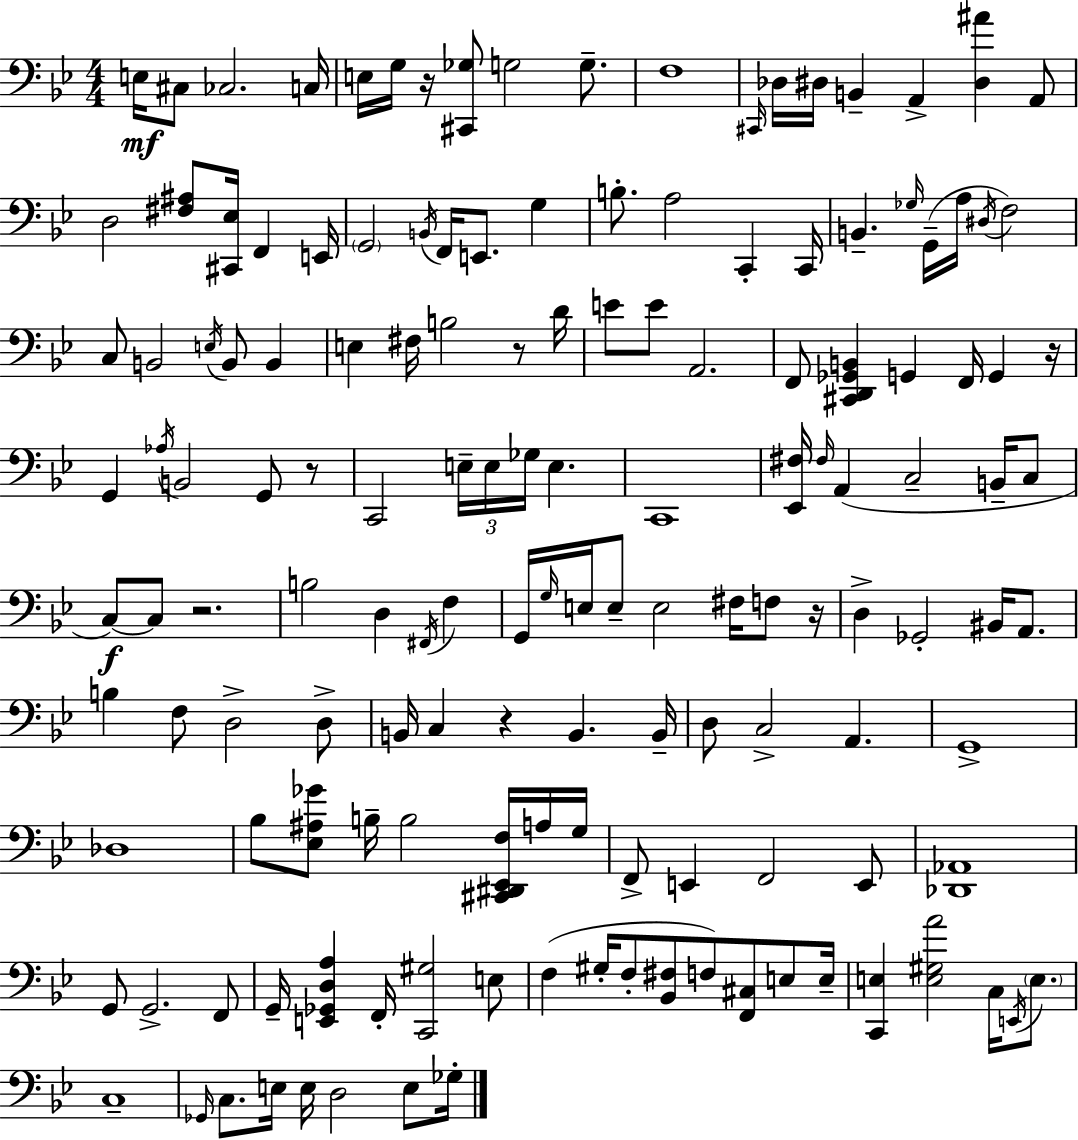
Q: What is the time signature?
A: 4/4